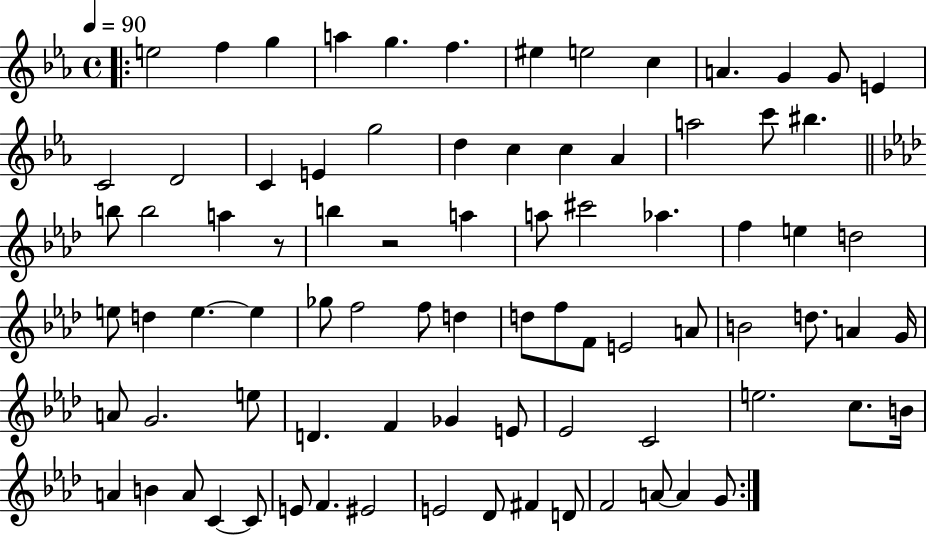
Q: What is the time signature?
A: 4/4